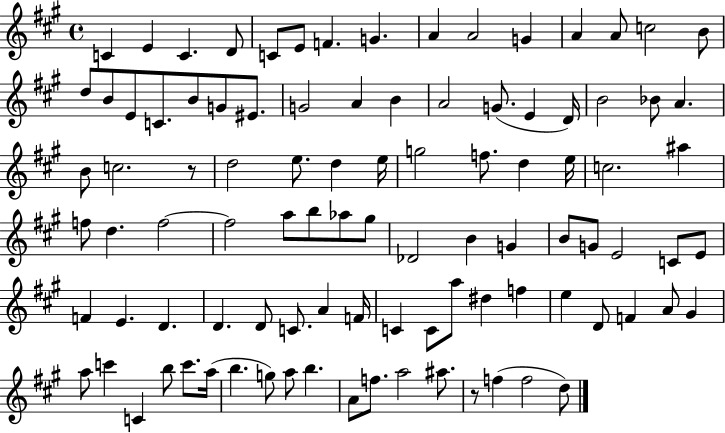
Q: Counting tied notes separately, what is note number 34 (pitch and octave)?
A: C5